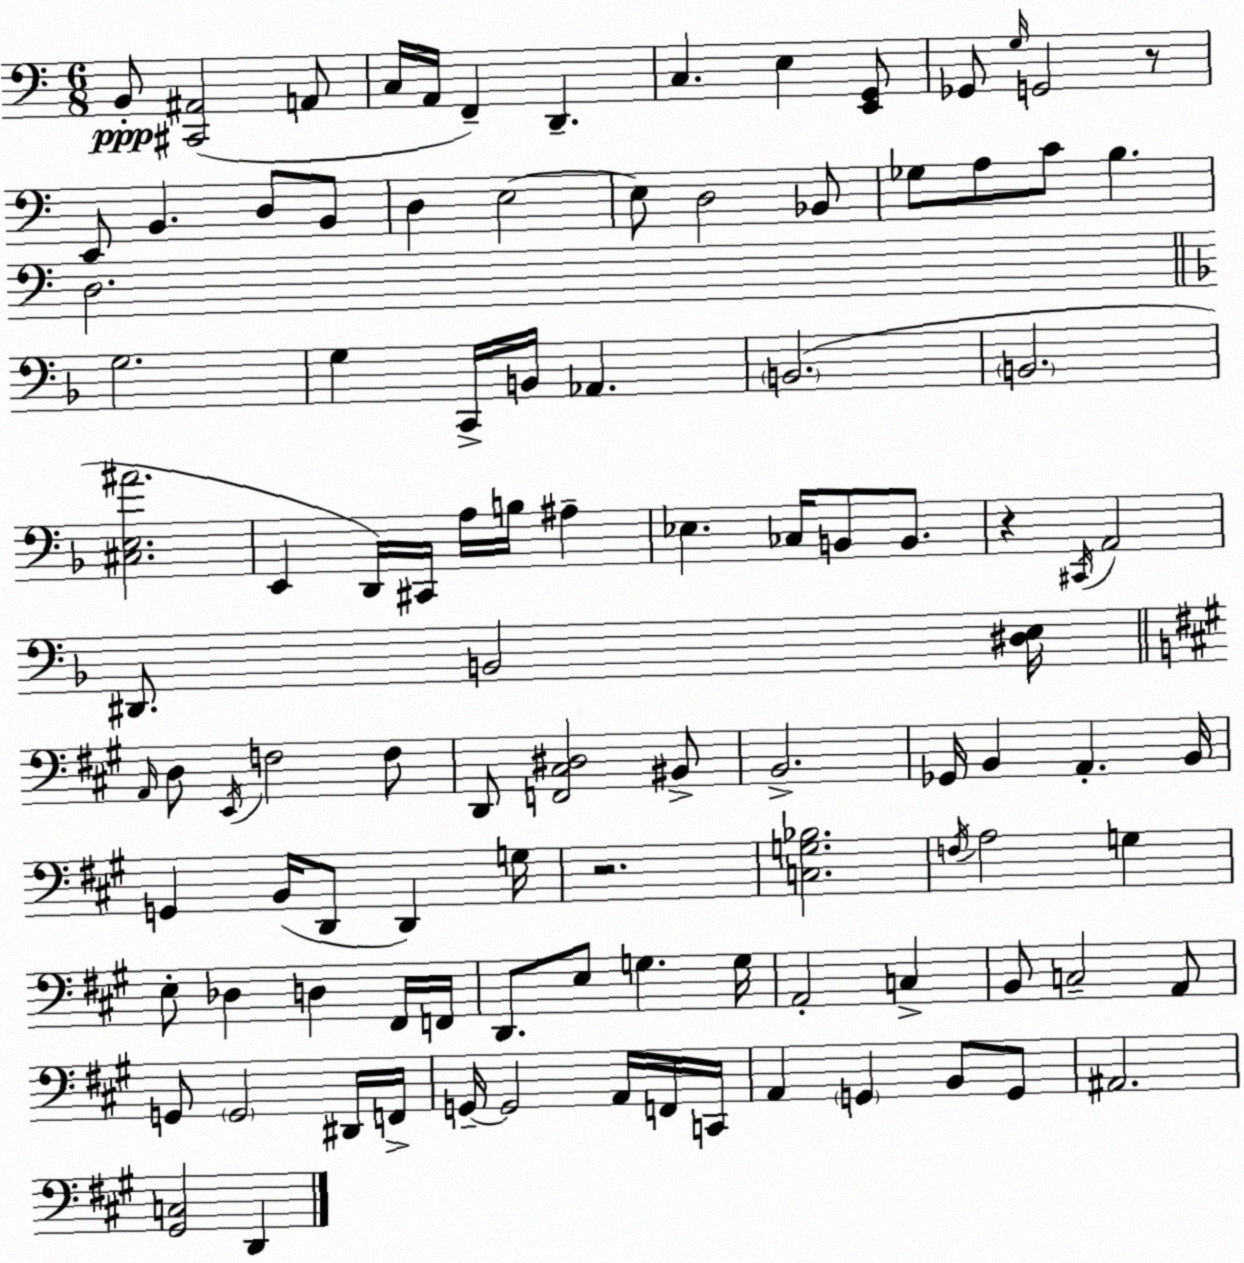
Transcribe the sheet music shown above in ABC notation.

X:1
T:
M:6/8
L:1/8
K:Am clef=bass
!ppp!.B,, ([^C,,^A,,]4 =A,, | C,/2 A,,/2 !tenuto!F,,2) !tenuto!D,,3 | C,3 E,2 [E,,G,,] | _G,, {=G,/2} =G,,4 z |
E,, B,,3 D, B,, | D,2 E,4- | E, D,4 _B,, | _G, A, C B,3 |
D,6 ||
K:F clef=bass
G,6 | G,2 !accent!C,,/2 =B,,/2 _A,,3 | (=B,,6 | =B,,6 |
[^C,E,^A]6 | E,,2 D,,/2) ^C,,/2 A,/2 =B,/2 !tenuto!^A,2 | _E,3 _C,/2 =B,, =B,,3/2 | z2 {/^C,,/2} A,,4 |
^D,,3/2 =B,,4 [^D,E,]/2 ||
K:A clef=bass
{A,,/2} D, {/E,,/2} =F,4 =F, | D,, [=F,,C,^D,]4 !accent!^B,, | !accent!B,,6 | _G,,/2 B,,2 .A,,3 B,,/2 |
=G,,2 (B,,/2 D,, D,,2) =G,/2 | z6 | [=C,=G,_B,]6 | {/=F,/2} A,4 =G,2 |
.E, _D,2 =D,2 F,,/2 =F,,/2 | D,,3/2 E, =G,3 =G,/2 | .A,,4 !accent!=C,2 | B,, !tenuto!=C,4 A,, |
=G,, =G,,4 ^D,,/2 !accent!=F,,/2 | !tenuto!=G,,/2- =G,,4 A,,/2 =F,,/2 =C,,/2 | A,,2 =G,,2 B,, =G,, | ^A,,6 |
[G,,=C,]4 D,,2 |]